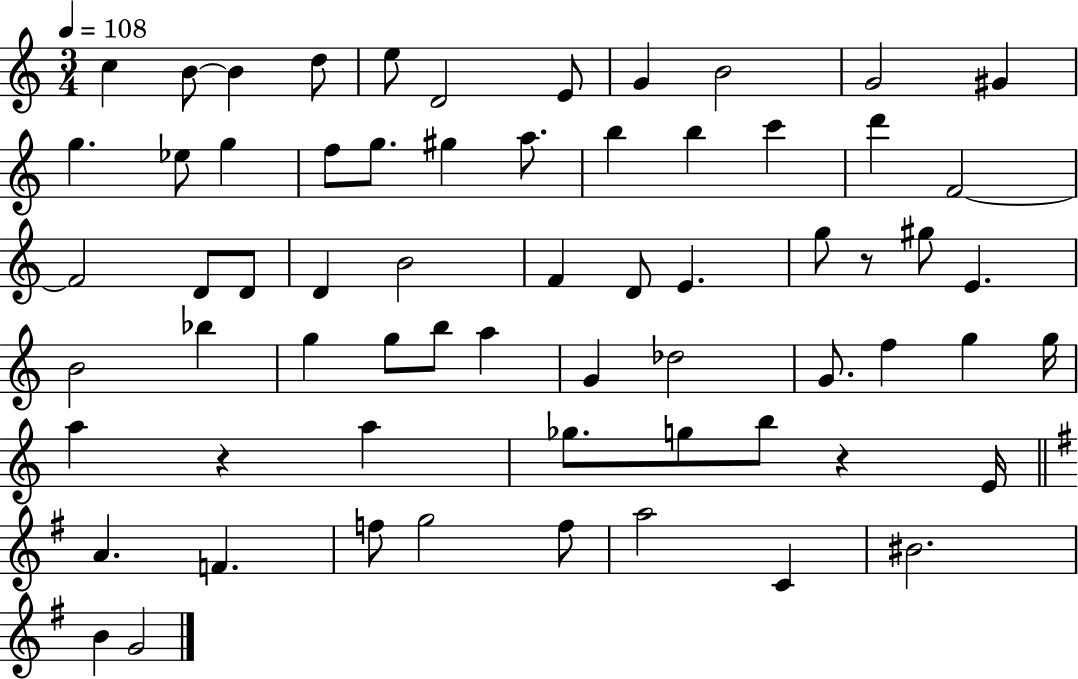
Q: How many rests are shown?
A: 3